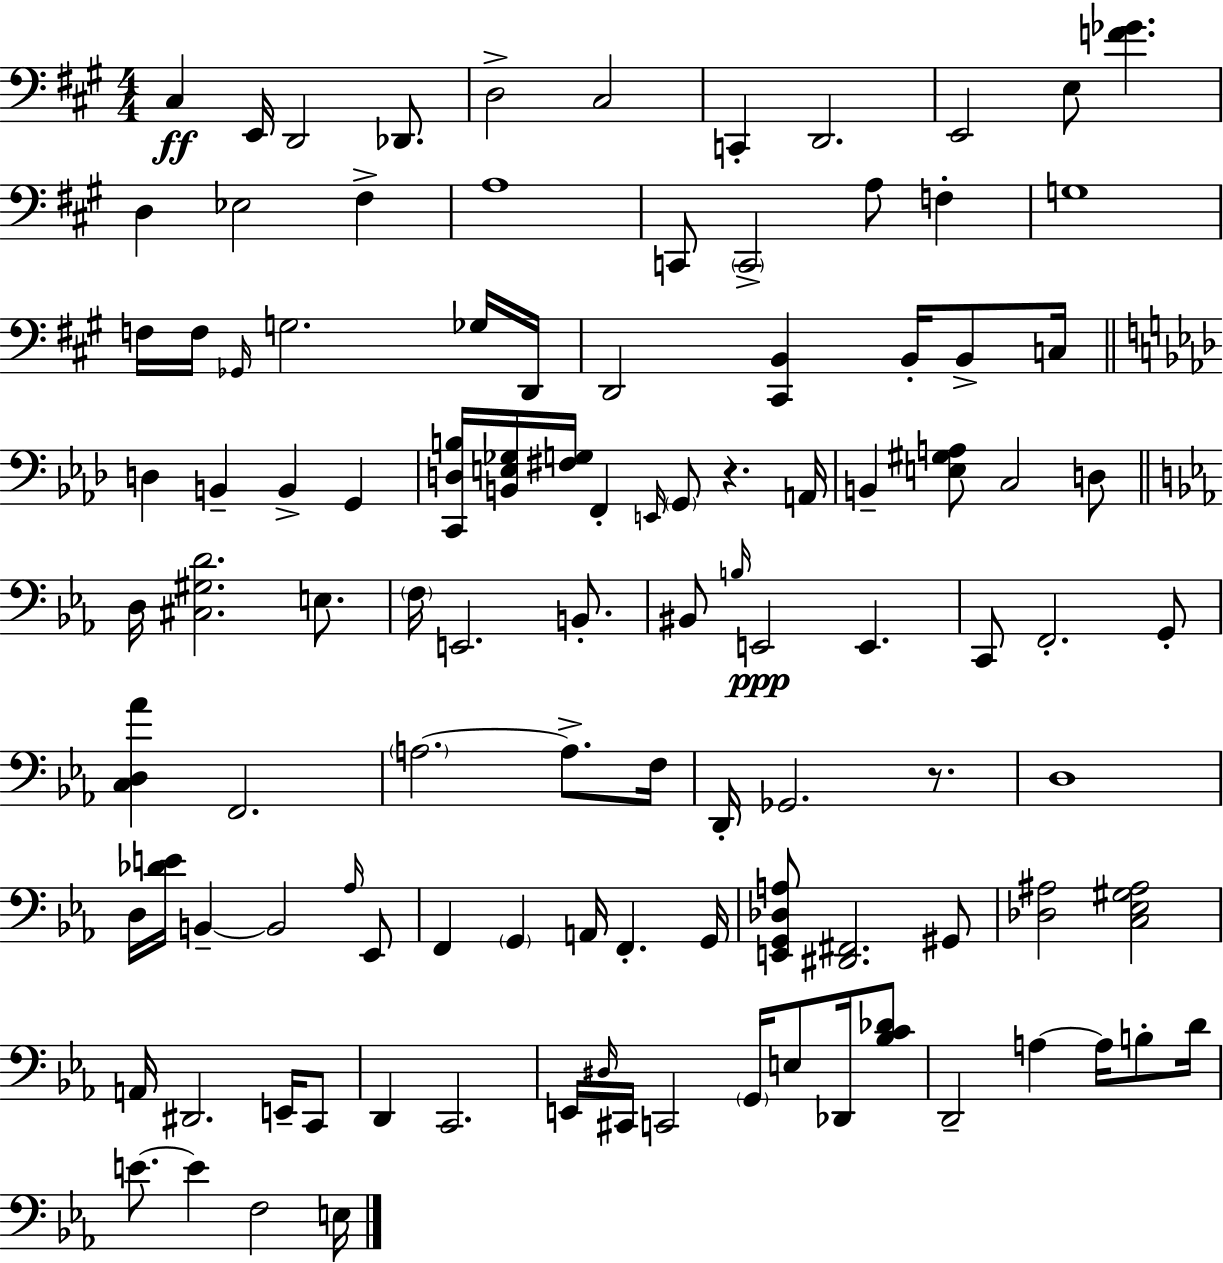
X:1
T:
M:4/4
L:1/8
K:A clef=bass
!ff!C,2 E,,/2 D,,4 _D,,3/2 | !accent!D,4 C,4 | .=C,,2 D,,6 | E,,4 E, [=F_G]3 |
D,2 _E,4 !accent!F,2 | A,8 | =C,, !accent!=C,,4 A, .=F,2 | =G,8 |
=F,/2 =F,/2 {_G,,/2} =G,6 _G,/2 D,,/2 | D,,4 [C,,B,,]2 .B,,/2 !accent!B,, =C,/2 ||
K:Ab clef=bass
=D,2 !tenuto!=B,,2 !accent!=B,,2 G,,2 | [C,,=D,=B,]/2 [=B,,=E,_G,]/2 [^F,=G,]/2 .=F,,2 {=E,,/2} =G,, z3 =A,,/2 | !tenuto!=B,,2 [=E,^G,=A,] C,4 =D, ||
K:Eb clef=bass
D,/2 [^C,^G,D]6 =E,3/2 | F,/2 =E,,6 .=B,,3/2 | ^B,, {=B,/2} !ppp!=E,,4 =E,,3 | C,, .F,,6 .G,, |
[C,D,A]2 F,,6 | =A,6- !accent!=A,3/2 F,/2 | .D,,/2 _G,,6 z3/2 | D,8 |
D,/2 [_D=E]/2 !tenuto!=B,,2- =B,,4 {A,/2} _E,, | F,,2 G,,2 =A,,/2 .F,,3 G,,/2 | [=E,,G,,_D,=A,] [^D,,^F,,]6 ^G,, | [_D,^A,]4 [C,E,^G,^A,]4 |
=A,,/2 ^D,,6 !tenuto!=E,,/2 C,, | D,,2 C,,6 | =E,,/2 {^D,/2} ^C,,/2 =C,,4 G,,/2 =E, _D,,/2 [B,=C_D] | !tenuto!D,,4 =A,2- =A,/2 .=B, D/2 |
=E3/2- =E2 F,4 =E,/2 |]